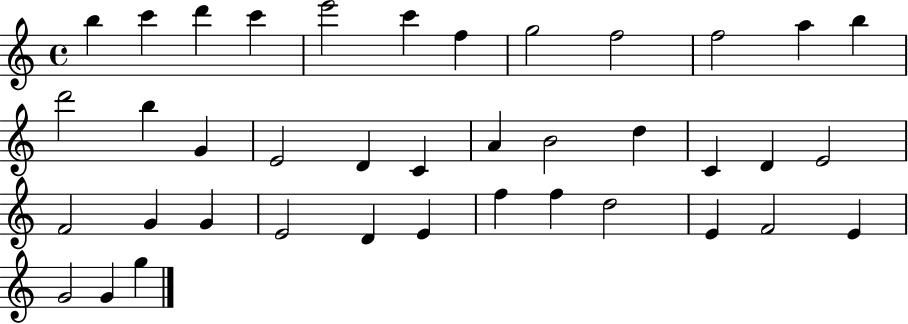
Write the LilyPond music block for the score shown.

{
  \clef treble
  \time 4/4
  \defaultTimeSignature
  \key c \major
  b''4 c'''4 d'''4 c'''4 | e'''2 c'''4 f''4 | g''2 f''2 | f''2 a''4 b''4 | \break d'''2 b''4 g'4 | e'2 d'4 c'4 | a'4 b'2 d''4 | c'4 d'4 e'2 | \break f'2 g'4 g'4 | e'2 d'4 e'4 | f''4 f''4 d''2 | e'4 f'2 e'4 | \break g'2 g'4 g''4 | \bar "|."
}